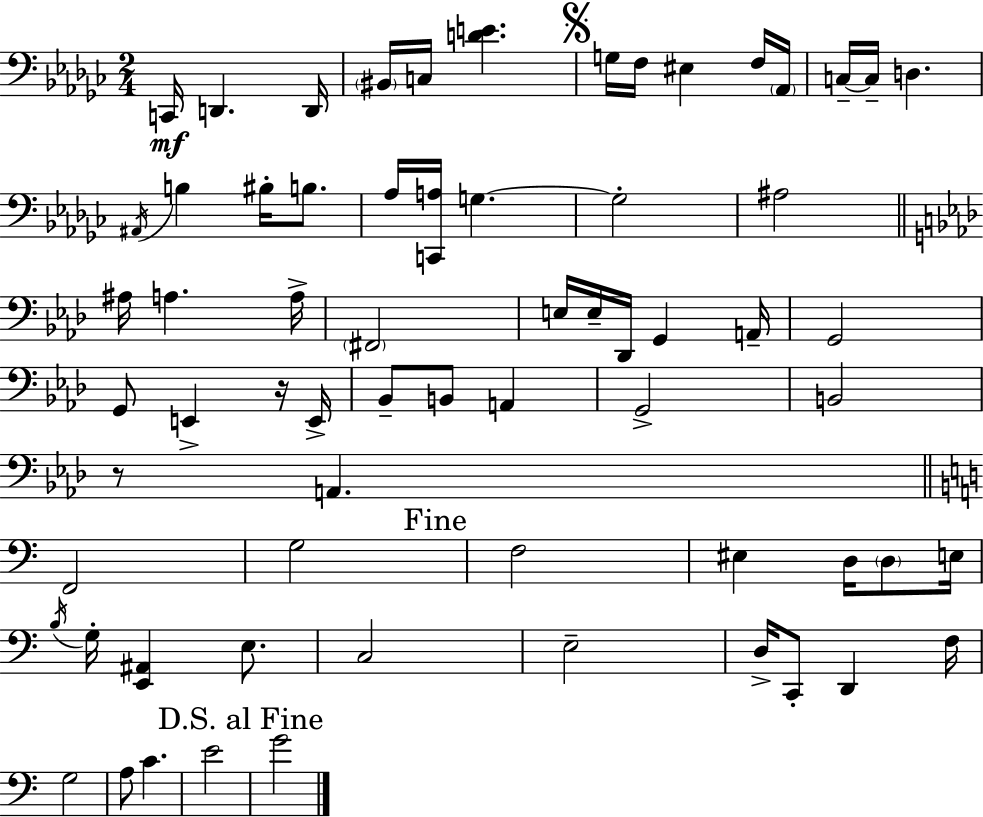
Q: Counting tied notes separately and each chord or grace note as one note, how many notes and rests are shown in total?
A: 66